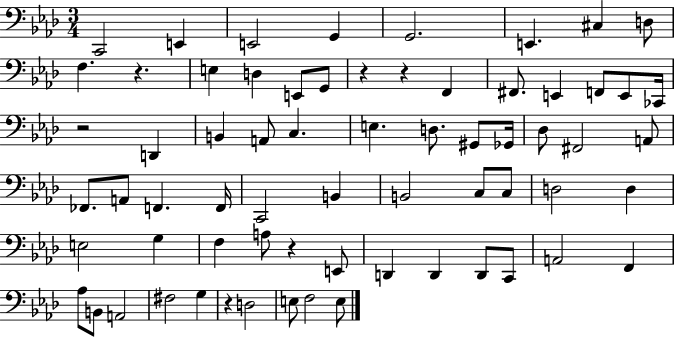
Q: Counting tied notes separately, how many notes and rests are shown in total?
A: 67